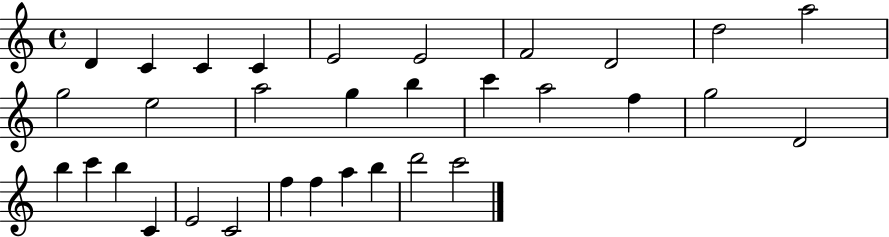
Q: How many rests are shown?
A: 0